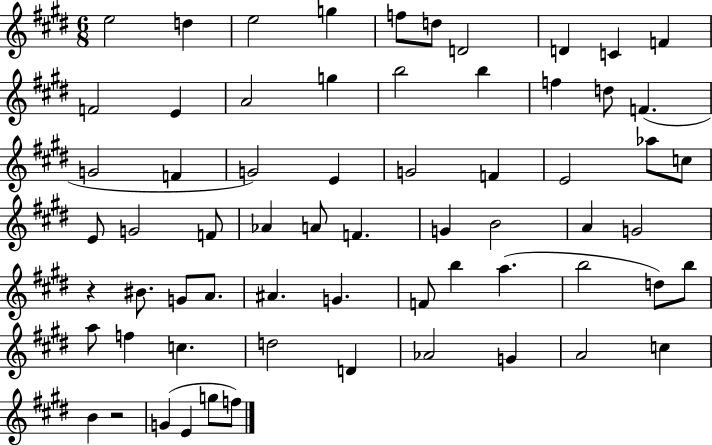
{
  \clef treble
  \numericTimeSignature
  \time 6/8
  \key e \major
  e''2 d''4 | e''2 g''4 | f''8 d''8 d'2 | d'4 c'4 f'4 | \break f'2 e'4 | a'2 g''4 | b''2 b''4 | f''4 d''8 f'4.( | \break g'2 f'4 | g'2) e'4 | g'2 f'4 | e'2 aes''8 c''8 | \break e'8 g'2 f'8 | aes'4 a'8 f'4. | g'4 b'2 | a'4 g'2 | \break r4 bis'8. g'8 a'8. | ais'4. g'4. | f'8 b''4 a''4.( | b''2 d''8) b''8 | \break a''8 f''4 c''4. | d''2 d'4 | aes'2 g'4 | a'2 c''4 | \break b'4 r2 | g'4( e'4 g''8 f''8) | \bar "|."
}